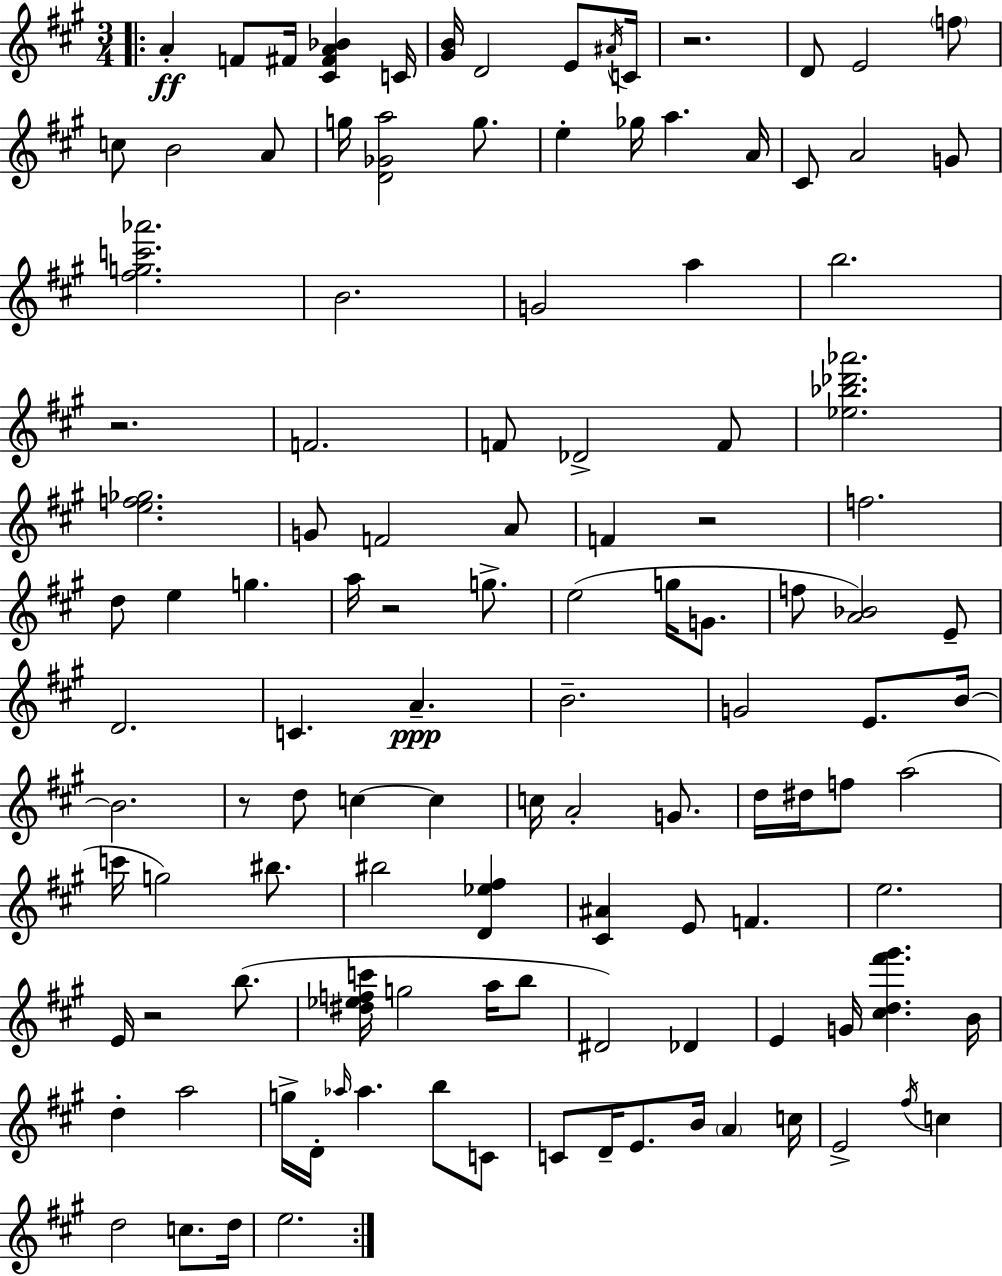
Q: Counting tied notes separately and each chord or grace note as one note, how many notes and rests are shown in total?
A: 119